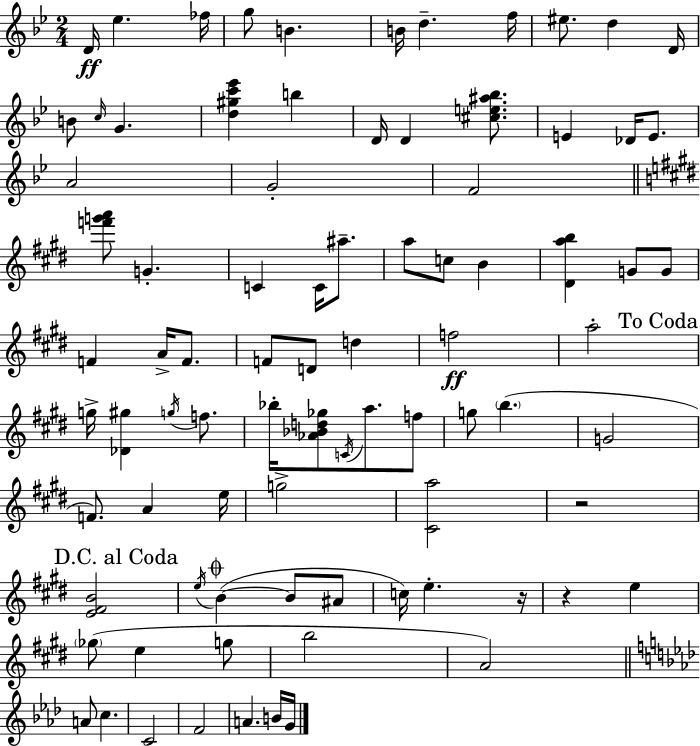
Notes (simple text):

D4/s Eb5/q. Fb5/s G5/e B4/q. B4/s D5/q. F5/s E#5/e. D5/q D4/s B4/e {C5/s} G4/q. [D5,G#5,C6,Eb6]/q B5/q D4/s D4/q [C#5,E5,A#5,Bb5]/e. E4/q Db4/s E4/e. A4/h G4/h F4/h [F6,G6,A6]/e G4/q. C4/q C4/s A#5/e. A5/e C5/e B4/q [D#4,A5,B5]/q G4/e G4/e F4/q A4/s F4/e. F4/e D4/e D5/q F5/h A5/h G5/s [Db4,G#5]/q {G5/s} F5/e. Bb5/s [Ab4,Bb4,D5,Gb5]/e {C4/s} A5/e. F5/e G5/e B5/q. G4/h F4/e. A4/q E5/s G5/h [C#4,A5]/h R/h [E4,F#4,B4]/h {E5/s} B4/q B4/e A#4/e C5/s E5/q. R/s R/q E5/q Gb5/e E5/q G5/e B5/h A4/h A4/e C5/q. C4/h F4/h A4/q. B4/s G4/s